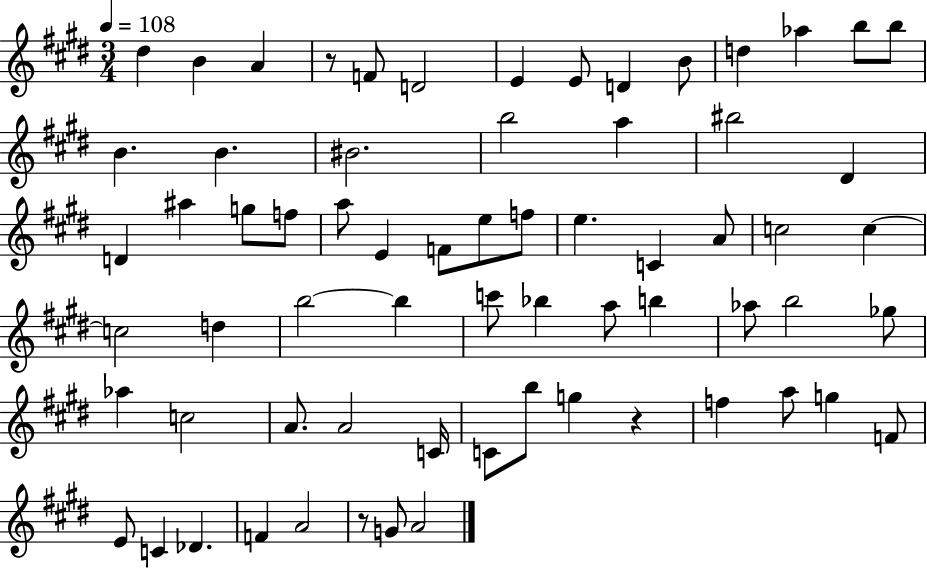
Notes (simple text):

D#5/q B4/q A4/q R/e F4/e D4/h E4/q E4/e D4/q B4/e D5/q Ab5/q B5/e B5/e B4/q. B4/q. B#4/h. B5/h A5/q B#5/h D#4/q D4/q A#5/q G5/e F5/e A5/e E4/q F4/e E5/e F5/e E5/q. C4/q A4/e C5/h C5/q C5/h D5/q B5/h B5/q C6/e Bb5/q A5/e B5/q Ab5/e B5/h Gb5/e Ab5/q C5/h A4/e. A4/h C4/s C4/e B5/e G5/q R/q F5/q A5/e G5/q F4/e E4/e C4/q Db4/q. F4/q A4/h R/e G4/e A4/h